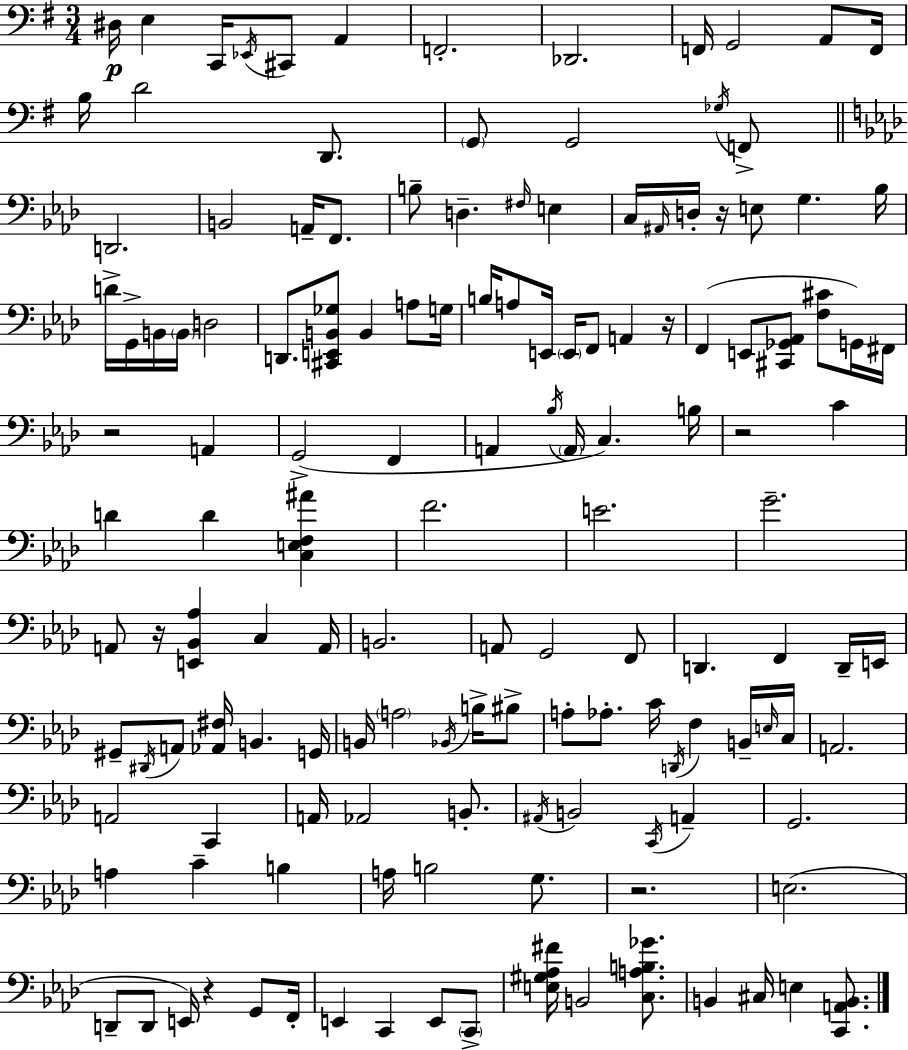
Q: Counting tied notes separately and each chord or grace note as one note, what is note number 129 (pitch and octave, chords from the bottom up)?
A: [E3,G#3,Ab3,F#4]